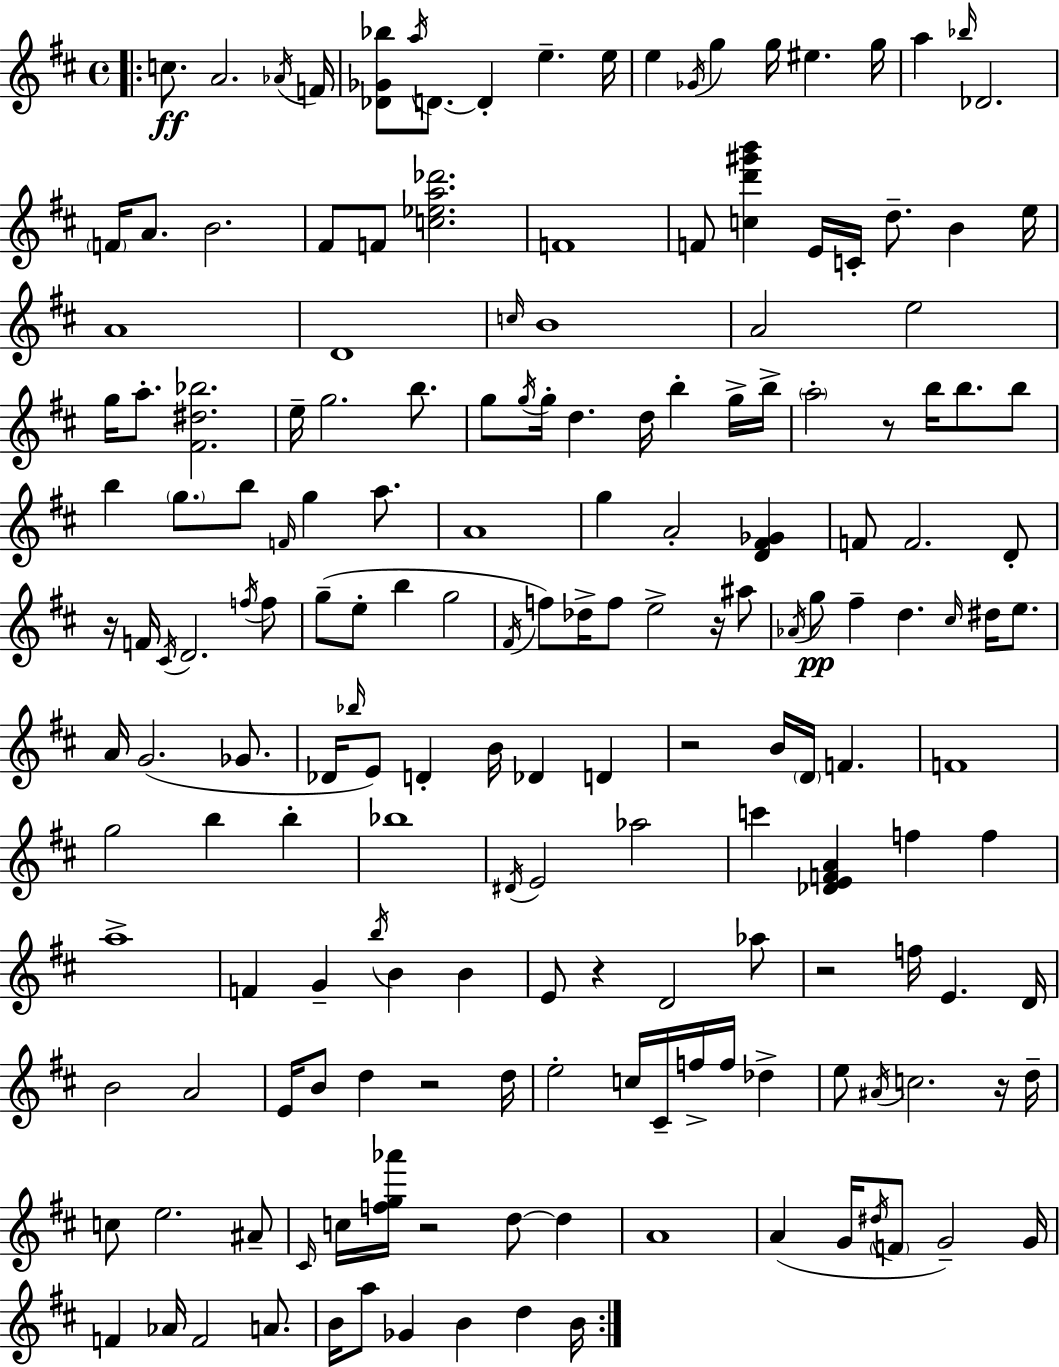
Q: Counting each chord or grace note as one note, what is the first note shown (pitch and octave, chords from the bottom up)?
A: C5